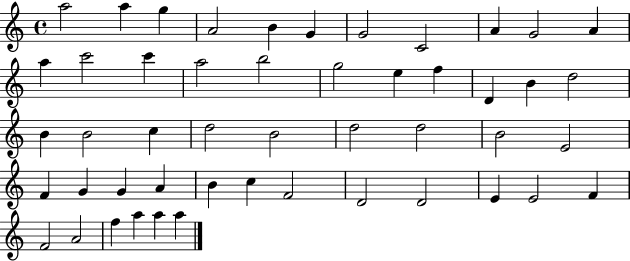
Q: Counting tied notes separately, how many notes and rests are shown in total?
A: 49